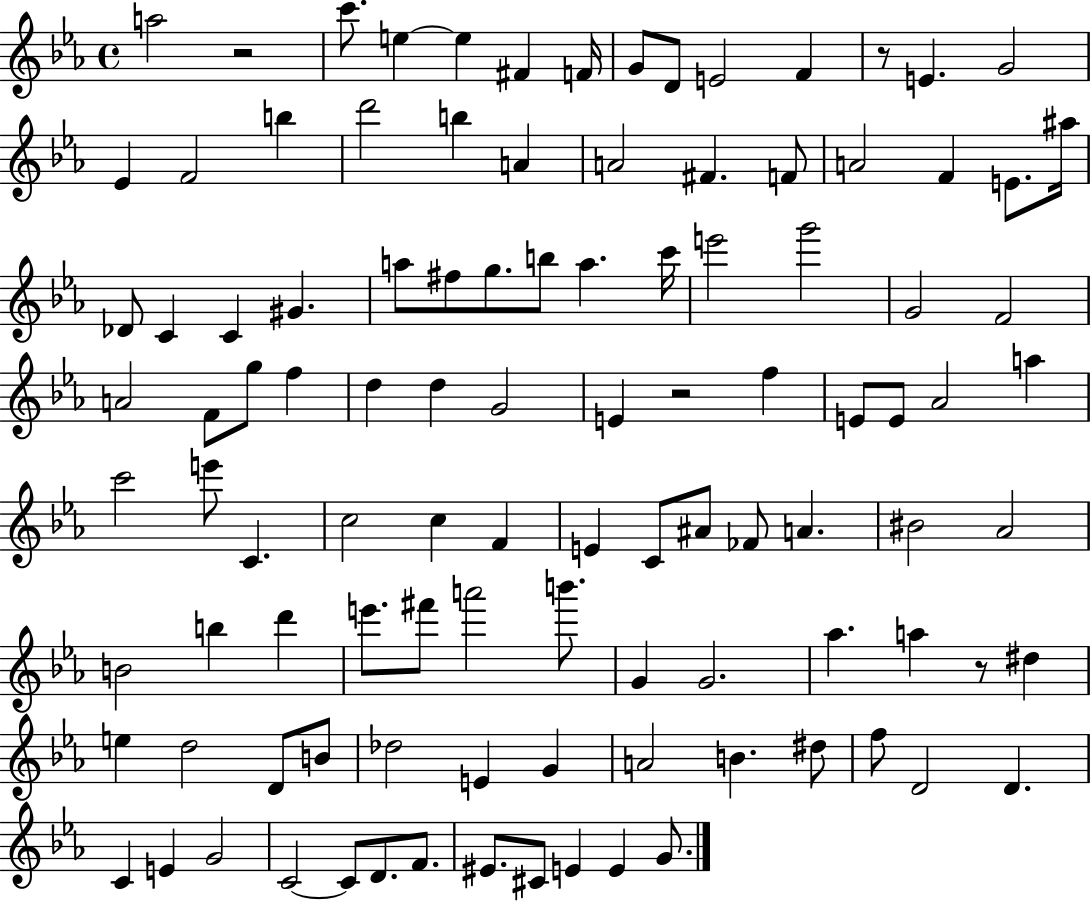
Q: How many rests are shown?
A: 4